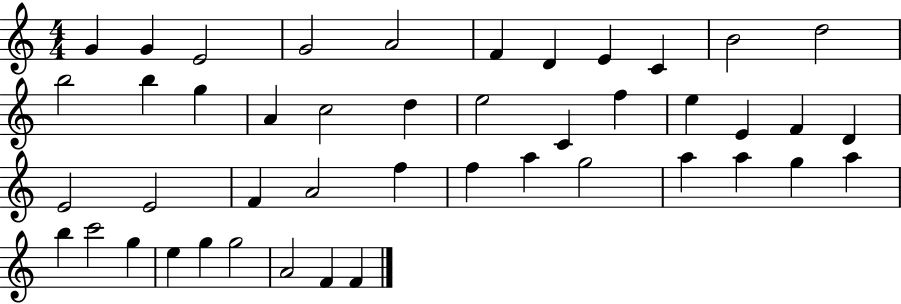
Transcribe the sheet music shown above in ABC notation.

X:1
T:
M:4/4
L:1/8
K:C
G2 G2 E4 | G4 A4 | F2 D2 E2 C2 | B4 d4 |
b4 b2 g2 | A2 c4 d2 | e4 C2 f2 | e2 E2 F2 D2 |
E4 E4 | F2 A4 f2 | f2 a2 g4 | a2 a2 g2 a2 |
b2 c'4 g2 | e2 g2 g4 | A4 F2 F2 |]